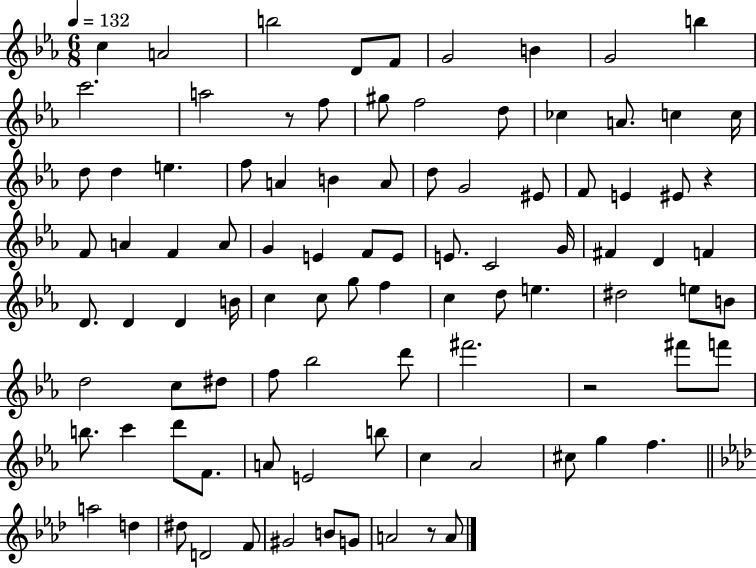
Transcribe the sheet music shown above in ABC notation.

X:1
T:
M:6/8
L:1/8
Q:1/4=132
K:Eb
c2 =A4 | =b4 D F | G4 =B2 | G4 =b2 |
c'6 | =a4 z f | ^g f4 d | _c2 =A3/2 =c2 =c/2 |
d d2 =e3 | f =A2 =B2 =A | d G4 ^E | F =E2 ^E z2 |
F =A2 F2 =A | G2 =E2 F =E | =E3/2 C4 G/2 | ^F2 D2 =F2 |
D3/2 D2 D2 =B/2 | c2 c g f2 | c2 d =e3 | ^d4 =e =B |
d4 c ^d | f b4 d' | ^f'6 | z4 ^f' =f' |
=b3/2 c'2 d' F3/2 | =A =E4 =b | c2 A4 | ^c g2 f3 ||
K:Ab
=a4 =d2 | ^d =D4 F | ^G4 =B =G | =A4 z =A |]